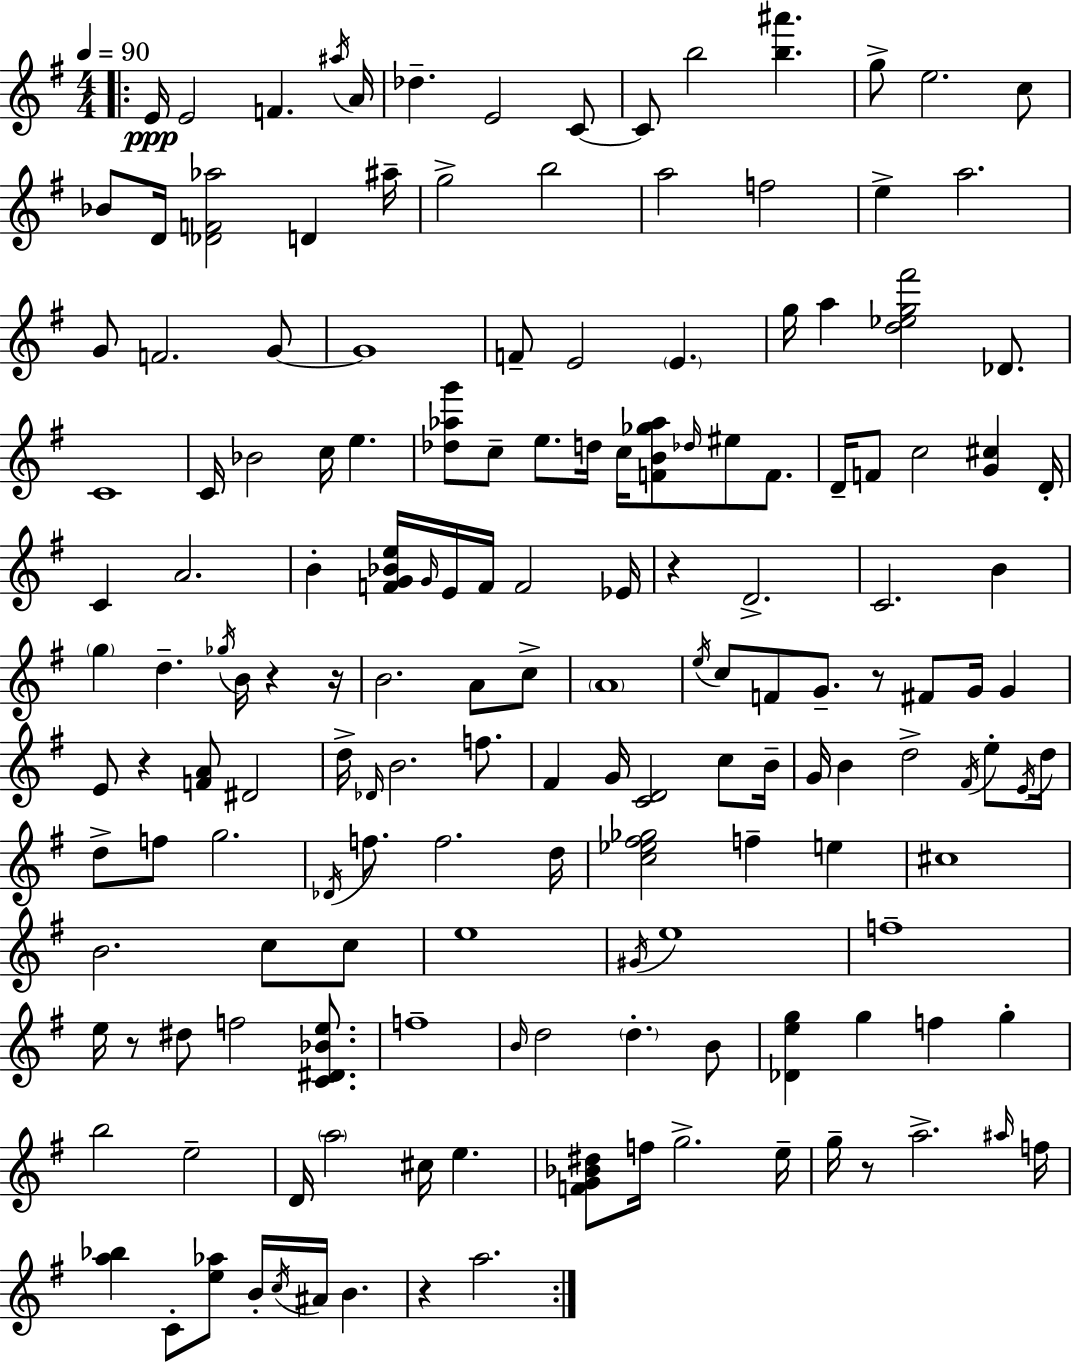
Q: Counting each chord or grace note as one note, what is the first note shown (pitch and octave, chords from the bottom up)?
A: E4